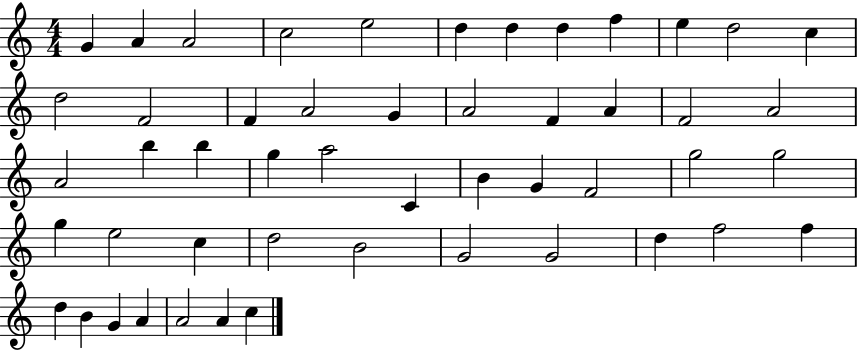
{
  \clef treble
  \numericTimeSignature
  \time 4/4
  \key c \major
  g'4 a'4 a'2 | c''2 e''2 | d''4 d''4 d''4 f''4 | e''4 d''2 c''4 | \break d''2 f'2 | f'4 a'2 g'4 | a'2 f'4 a'4 | f'2 a'2 | \break a'2 b''4 b''4 | g''4 a''2 c'4 | b'4 g'4 f'2 | g''2 g''2 | \break g''4 e''2 c''4 | d''2 b'2 | g'2 g'2 | d''4 f''2 f''4 | \break d''4 b'4 g'4 a'4 | a'2 a'4 c''4 | \bar "|."
}